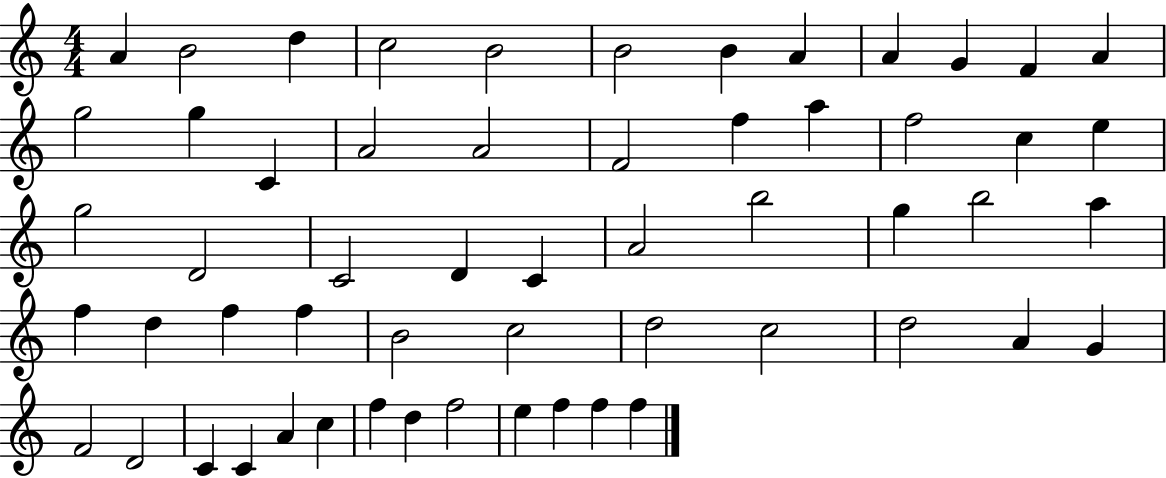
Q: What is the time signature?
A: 4/4